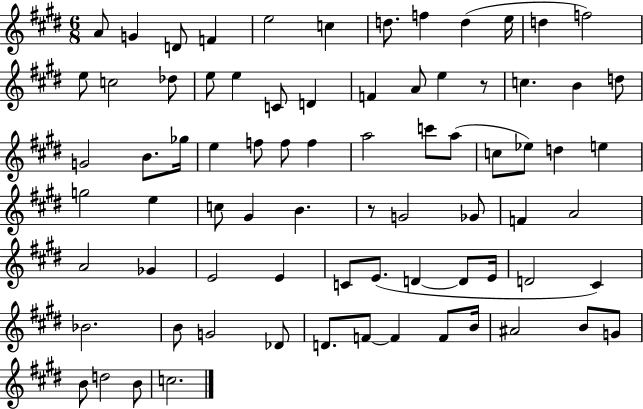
{
  \clef treble
  \numericTimeSignature
  \time 6/8
  \key e \major
  a'8 g'4 d'8 f'4 | e''2 c''4 | d''8. f''4 d''4( e''16 | d''4 f''2) | \break e''8 c''2 des''8 | e''8 e''4 c'8 d'4 | f'4 a'8 e''4 r8 | c''4. b'4 d''8 | \break g'2 b'8. ges''16 | e''4 f''8 f''8 f''4 | a''2 c'''8 a''8( | c''8 ees''8) d''4 e''4 | \break g''2 e''4 | c''8 gis'4 b'4. | r8 g'2 ges'8 | f'4 a'2 | \break a'2 ges'4 | e'2 e'4 | c'8 e'8.( d'4~ d'8 e'16 | d'2 cis'4) | \break bes'2. | b'8 g'2 des'8 | d'8. f'8~ f'4 f'8 b'16 | ais'2 b'8 g'8 | \break b'8 d''2 b'8 | c''2. | \bar "|."
}